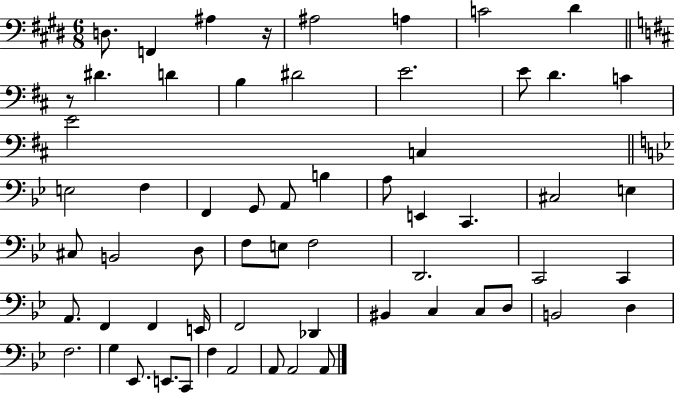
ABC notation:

X:1
T:
M:6/8
L:1/8
K:E clef=bass
=D,3/2 =F,,2 ^A,2 z/2 | ^A,4 =A,2 | =C4 D2 ||
K:Bm clef=bass
z ^D3 =D2 | B,2 ^D4 | E6 | E D3 =C2 |
E4 =C,2 ||
K:Gm clef=bass
=E,4 F,2 | F,,2 G,, A,, =B,2 | A, =E,,2 C,,3 | ^C,4 =E,2 |
^C, =B,,4 D, | F, =E, F,4 | D,,6 | C,,4 C,,2 |
A,,3/2 F,,2 F,,2 =E,,/2 | F,,4 _D,,2 | ^B,,2 C,2 C, D, | =B,,4 D,2 |
F,6 | G,2 E,,3/2 =E,,3/2 C,, | F,2 A,,4 | A,, A,,4 A,, |]